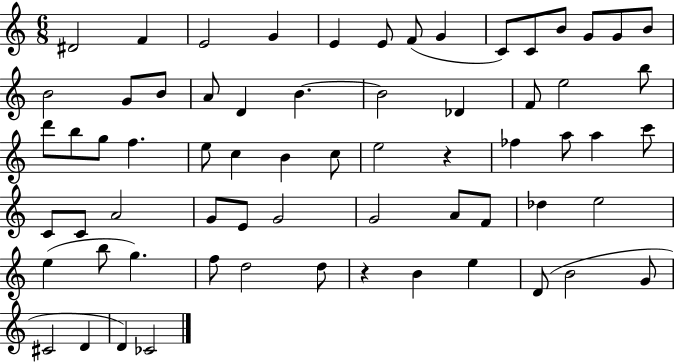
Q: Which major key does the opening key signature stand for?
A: C major